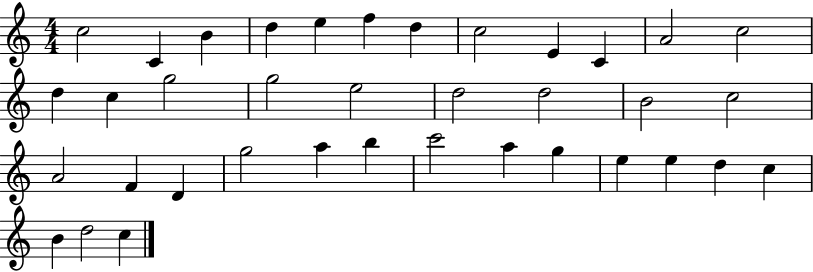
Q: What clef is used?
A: treble